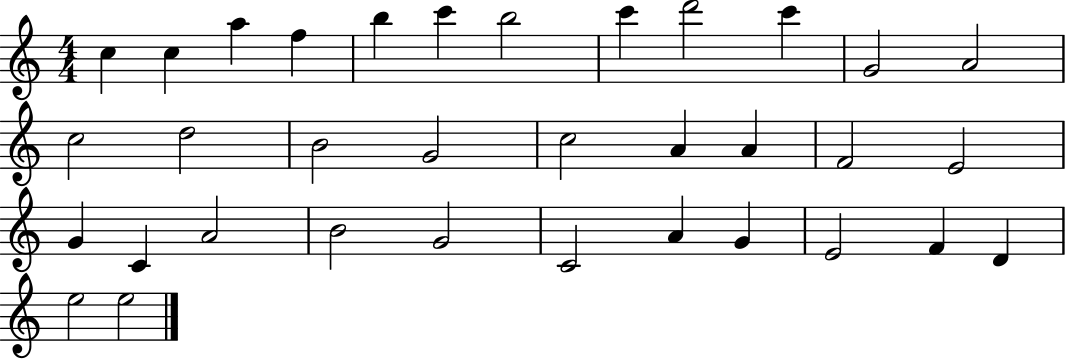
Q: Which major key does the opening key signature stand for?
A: C major